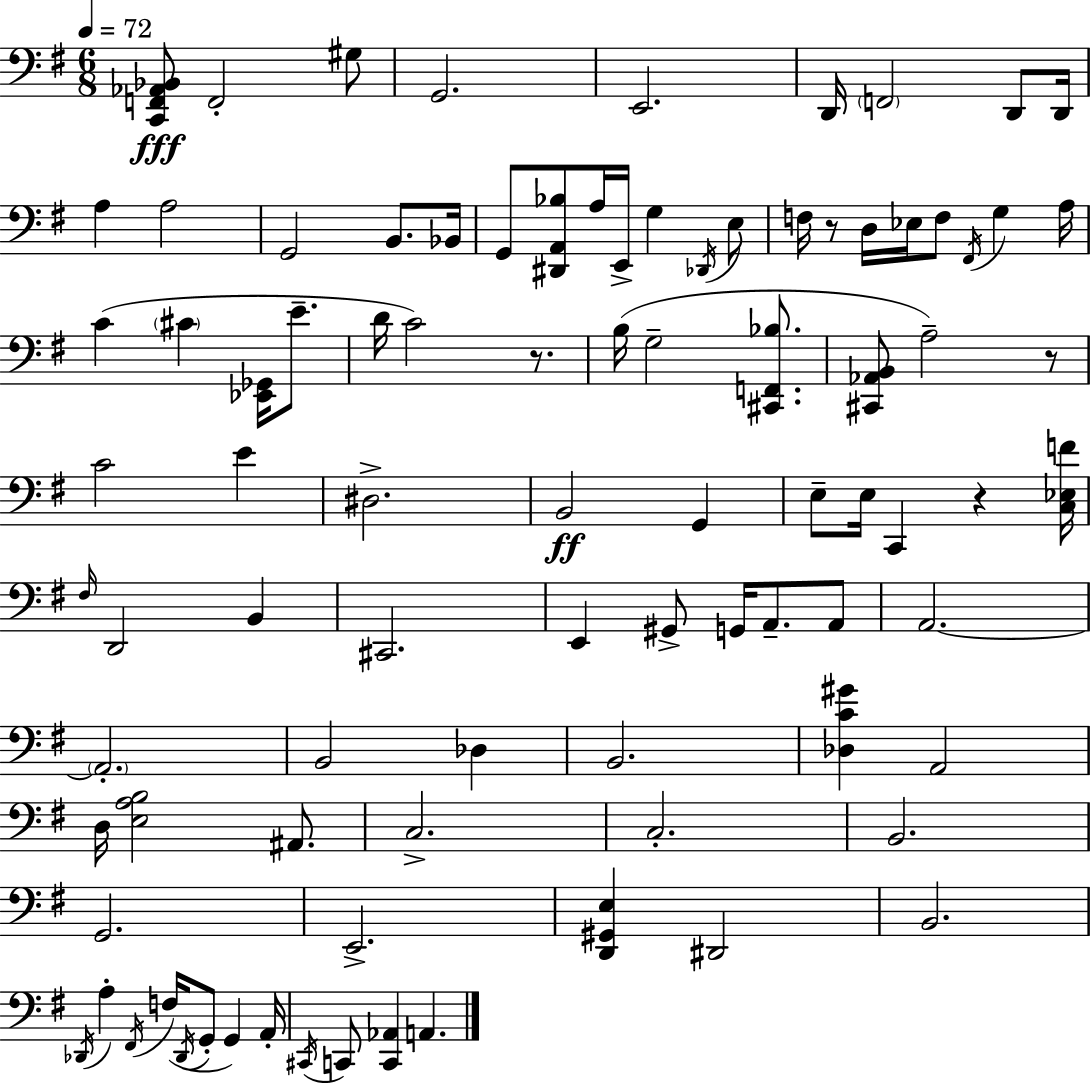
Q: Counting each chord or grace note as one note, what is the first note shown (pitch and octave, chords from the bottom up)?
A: [C2,F2,Ab2,Bb2]